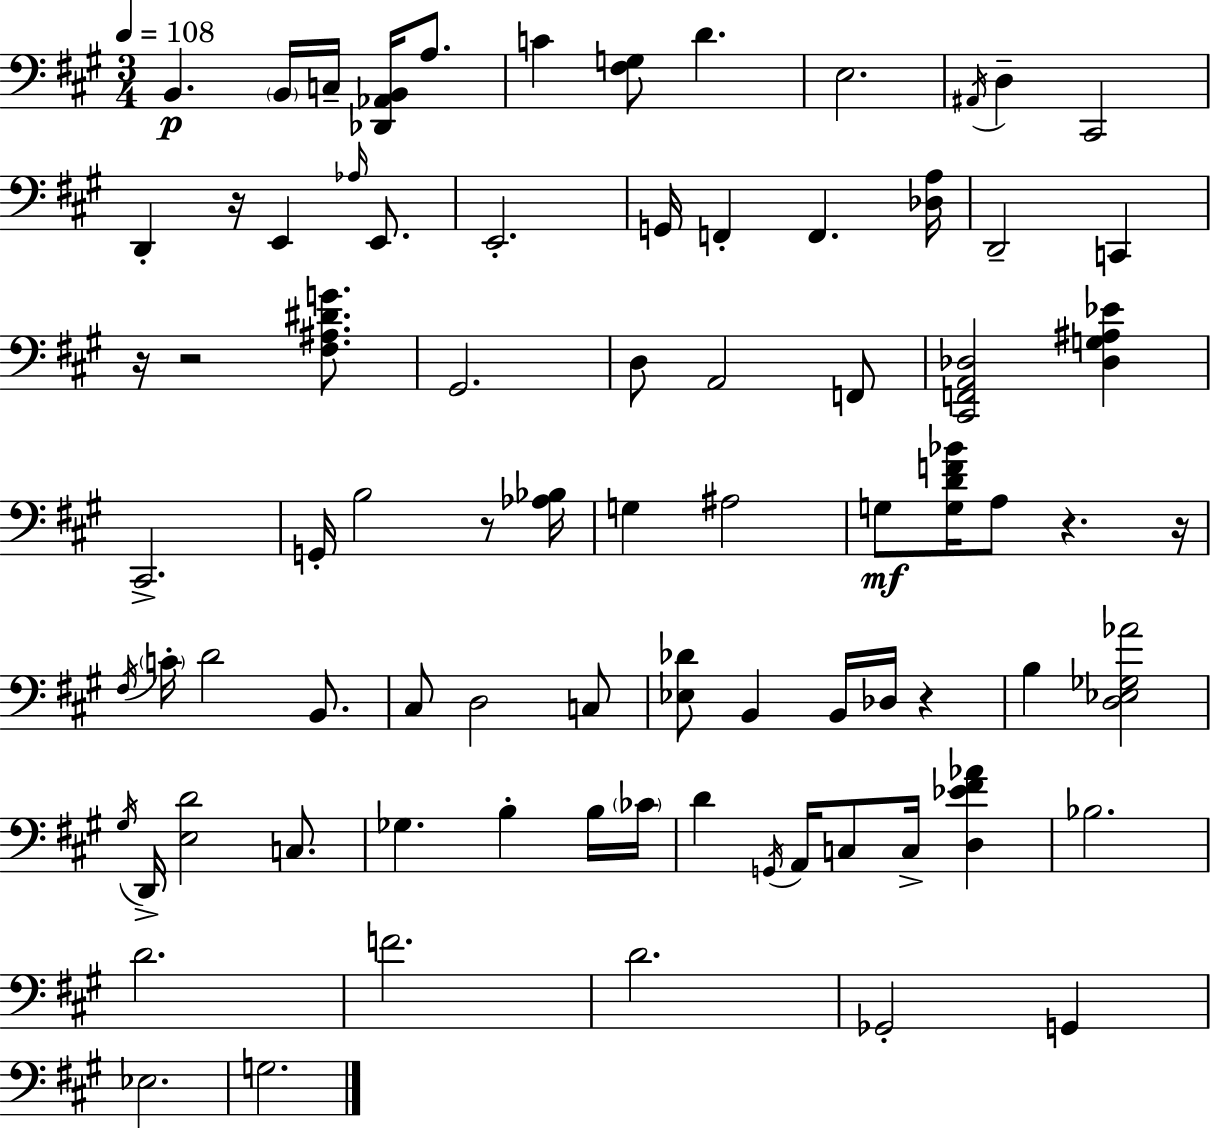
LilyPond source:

{
  \clef bass
  \numericTimeSignature
  \time 3/4
  \key a \major
  \tempo 4 = 108
  b,4.\p \parenthesize b,16 c16-- <des, aes, b,>16 a8. | c'4 <fis g>8 d'4. | e2. | \acciaccatura { ais,16 } d4-- cis,2 | \break d,4-. r16 e,4 \grace { aes16 } e,8. | e,2.-. | g,16 f,4-. f,4. <des a>16 | d,2-- c,4 | \break r16 r2 <fis ais dis' g'>8. | gis,2. | d8 a,2 f,8 | <cis, f, a, des>2 <des g ais ees'>4 | \break cis,2.-> | g,16-. b2 r8 <aes bes>16 | g4 ais2 | g8\mf <g d' f' bes'>16 a8 r4. r16 | \break \acciaccatura { fis16 } \parenthesize c'16-. d'2 b,8. | cis8 d2 c8 | <ees des'>8 b,4 b,16 des16 r4 | b4 <d ees ges aes'>2 | \break \acciaccatura { gis16 } d,16-> <e d'>2 c8. | ges4. b4-. b16 \parenthesize ces'16 | d'4 \acciaccatura { g,16 } a,16 c8 c16-> <d ees' fis' aes'>4 | bes2. | \break d'2. | f'2. | d'2. | ges,2-. g,4 | \break ees2. | g2. | \bar "|."
}